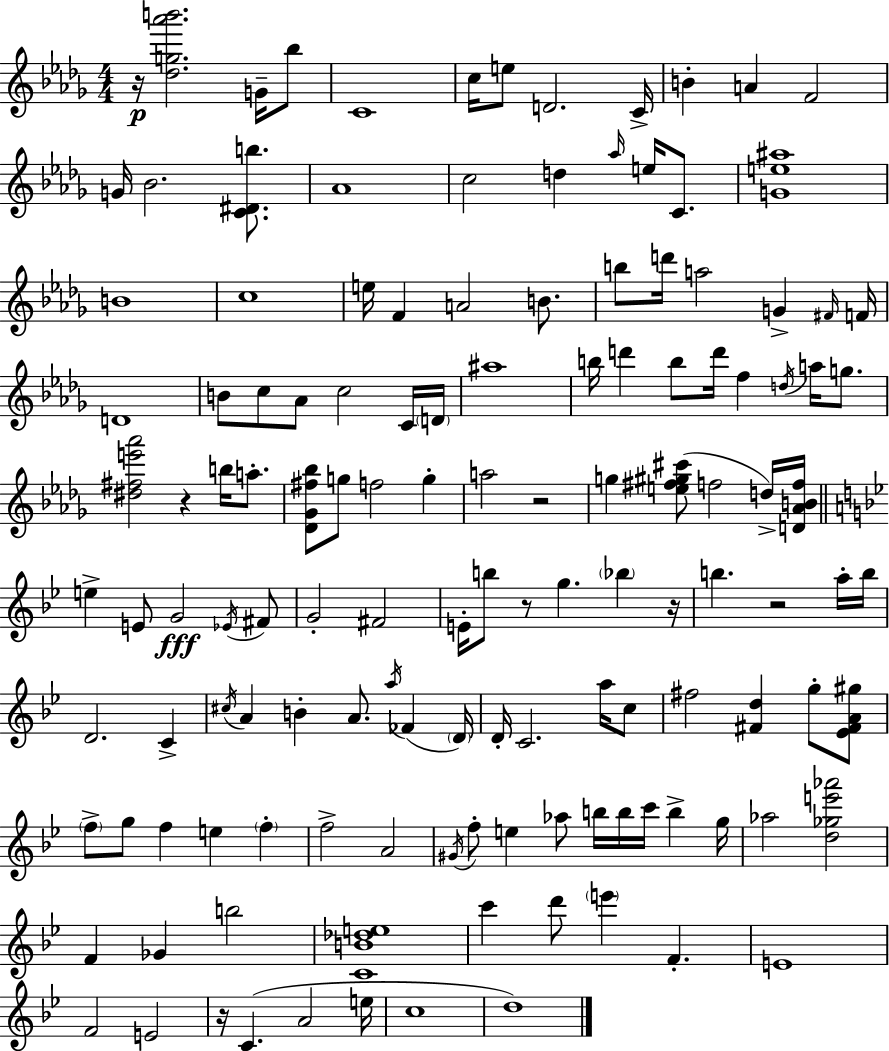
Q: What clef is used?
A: treble